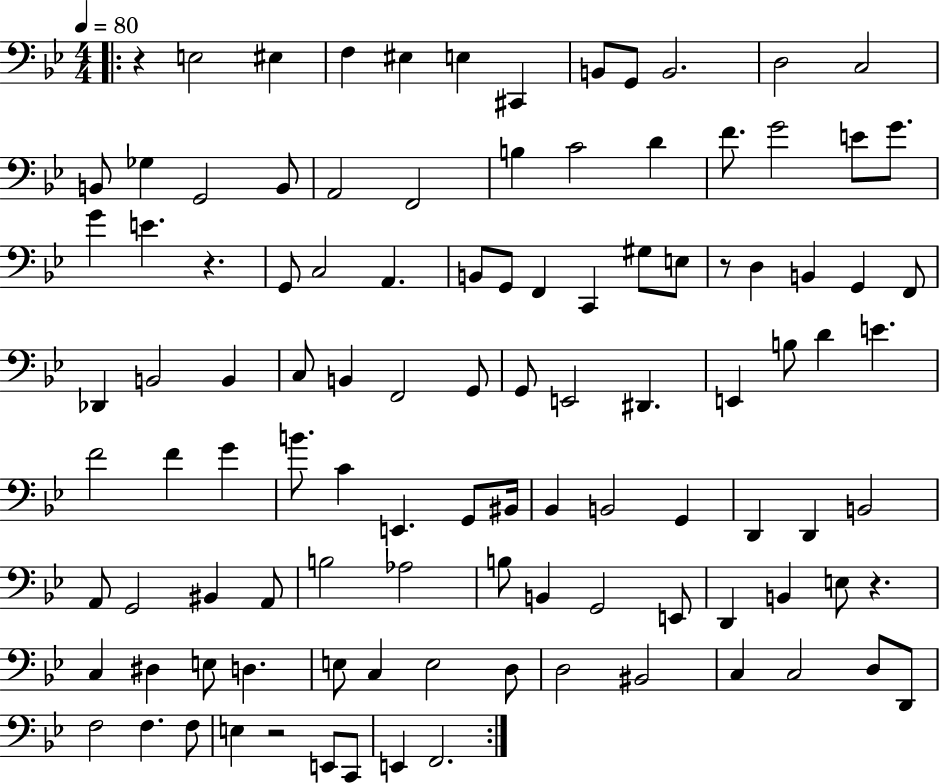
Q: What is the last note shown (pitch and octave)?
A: F2